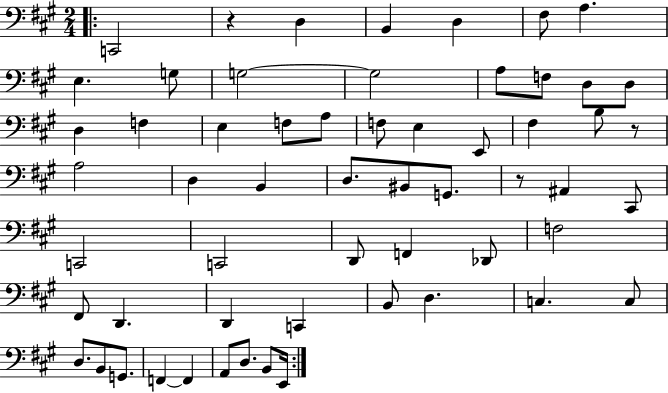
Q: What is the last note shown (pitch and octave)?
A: E2